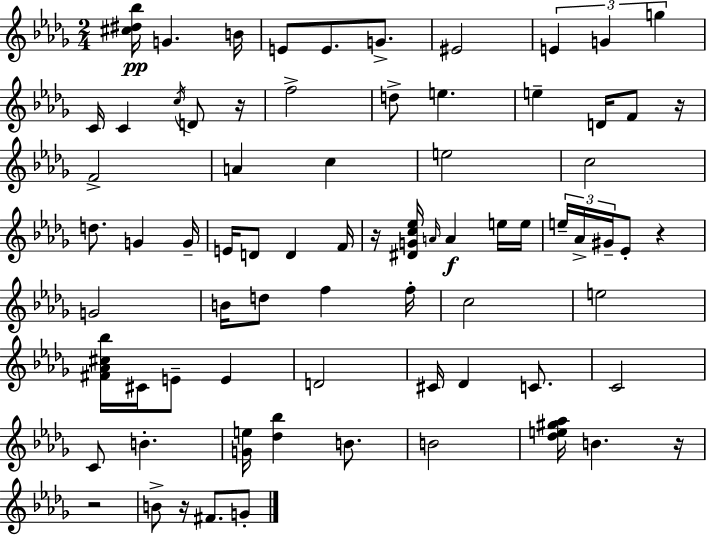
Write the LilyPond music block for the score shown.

{
  \clef treble
  \numericTimeSignature
  \time 2/4
  \key bes \minor
  <cis'' dis'' bes''>16\pp g'4. b'16 | e'8 e'8. g'8.-> | eis'2 | \tuplet 3/2 { e'4 g'4 g''4 } | \break c'16 c'4 \acciaccatura { c''16 } d'8 r16 | f''2-> | d''8-> e''4. | e''4-- d'16 f'8 r16 | \break f'2-> | a'4 c''4 | e''2 | c''2 | \break d''8. g'4 g'16-- | e'16 d'8 d'4 f'16 | r16 <dis' g' c'' ees''>16 \grace { a'16 } a'4\f e''16 e''16 | \tuplet 3/2 { e''16-- aes'16-> gis'16-- } ees'8-. r4 | \break g'2 | b'16 d''8 f''4 f''16-. | c''2 | e''2 | \break <fis' aes' cis'' bes''>16 cis'16 e'8-- e'4 | d'2 | cis'16 des'4 c'8. | c'2 | \break c'8 b'4.-. | <g' e''>16 <des'' bes''>4 b'8. | b'2 | <des'' e'' gis'' aes''>16 b'4. r16 | \break r2 | b'8-> r16 fis'8. g'8-. | \bar "|."
}